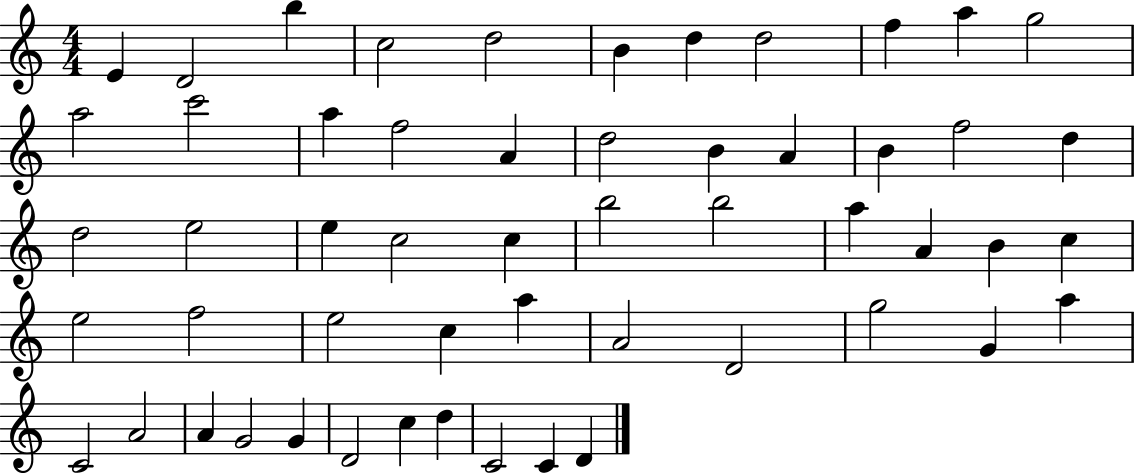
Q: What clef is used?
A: treble